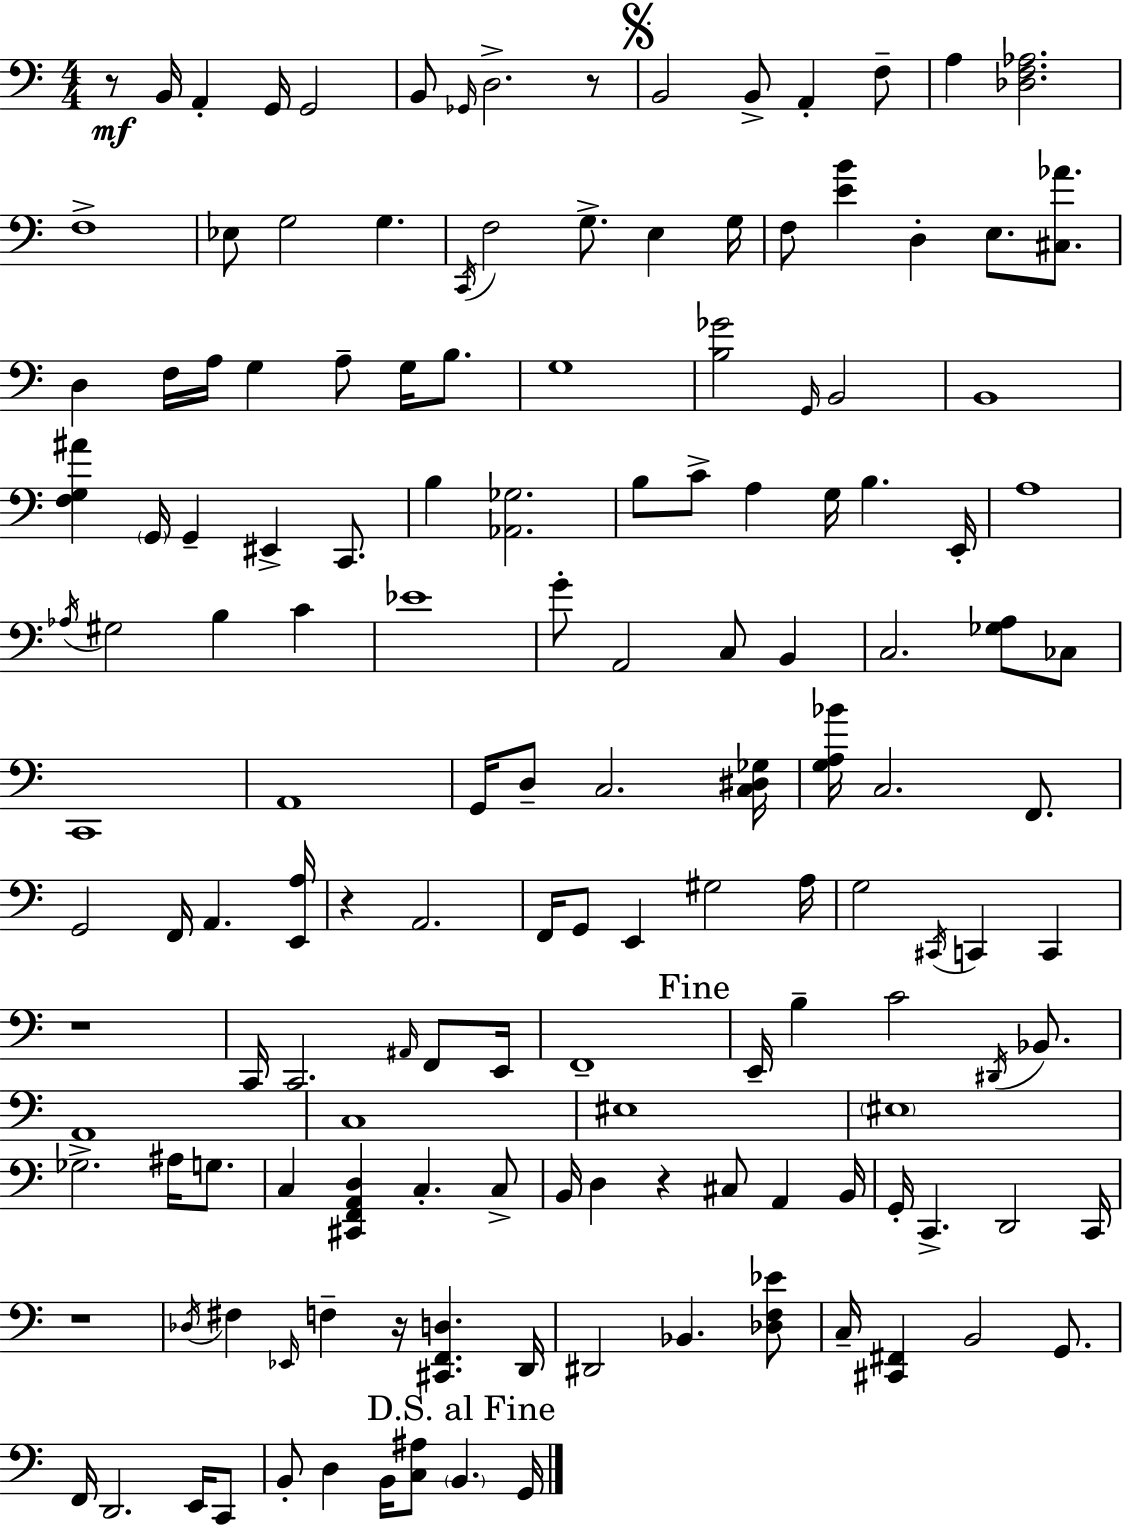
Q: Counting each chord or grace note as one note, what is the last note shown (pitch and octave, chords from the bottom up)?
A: G2